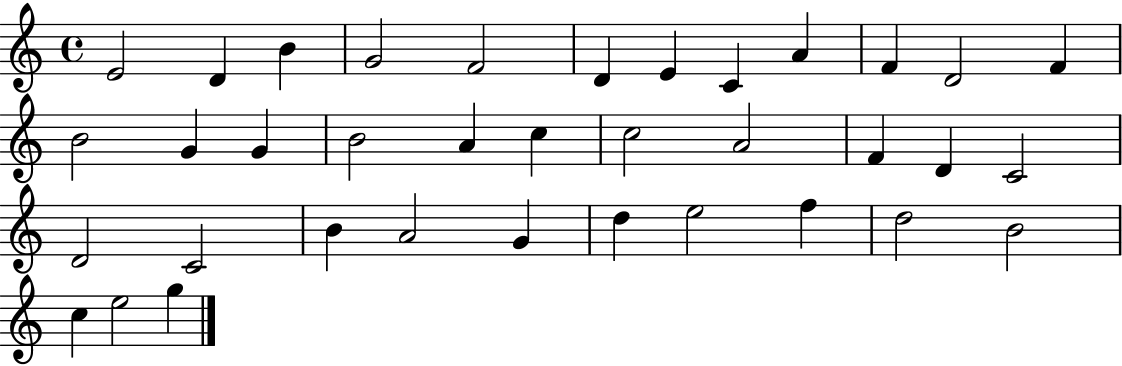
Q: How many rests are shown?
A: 0